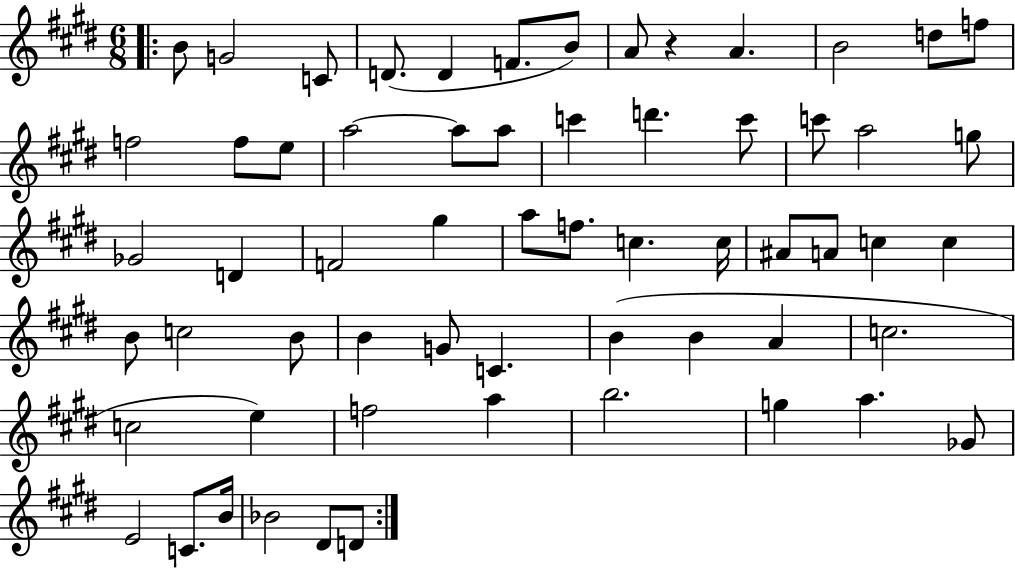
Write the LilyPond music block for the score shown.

{
  \clef treble
  \numericTimeSignature
  \time 6/8
  \key e \major
  \repeat volta 2 { \bar ".|:" b'8 g'2 c'8 | d'8.( d'4 f'8. b'8) | a'8 r4 a'4. | b'2 d''8 f''8 | \break f''2 f''8 e''8 | a''2~ a''8 a''8 | c'''4 d'''4. c'''8 | c'''8 a''2 g''8 | \break ges'2 d'4 | f'2 gis''4 | a''8 f''8. c''4. c''16 | ais'8 a'8 c''4 c''4 | \break b'8 c''2 b'8 | b'4 g'8 c'4. | b'4( b'4 a'4 | c''2. | \break c''2 e''4) | f''2 a''4 | b''2. | g''4 a''4. ges'8 | \break e'2 c'8. b'16 | bes'2 dis'8 d'8 | }
}